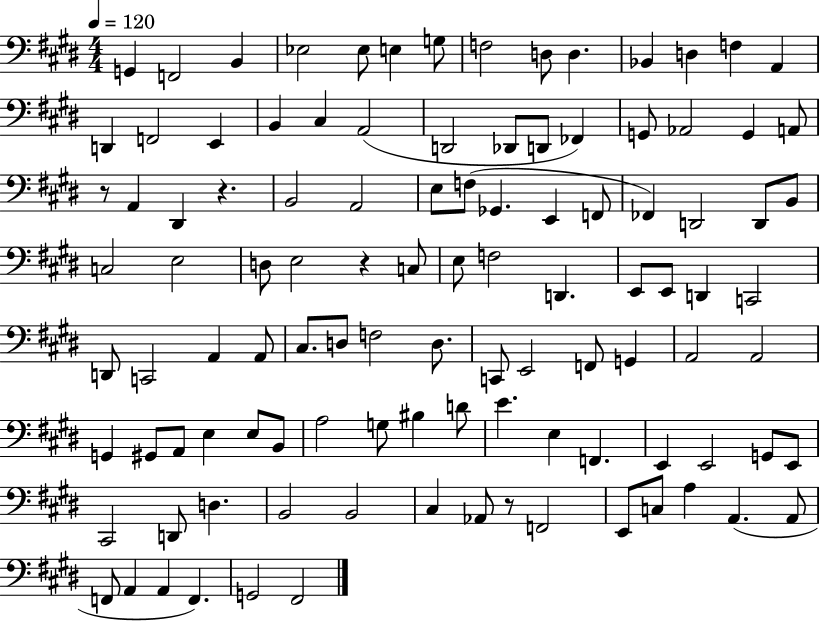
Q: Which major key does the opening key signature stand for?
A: E major